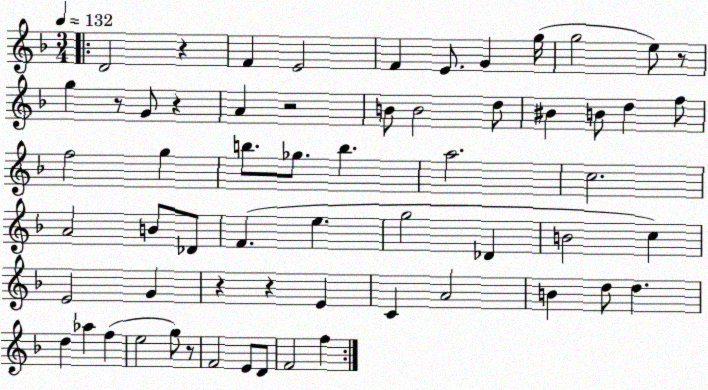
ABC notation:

X:1
T:
M:3/4
L:1/8
Q:1/4=132
K:F
|: D4 z2 | F2 E4 | F2 E3/2 G2 (g/2 | g4 e) z |
g2 z G z2 | A2 z4 | =B =B4 d | ^B2 =B d2 f |
f4 g2 | =b3/2 _g3/2 =b3 | a6 | c6 |
A4 =B _D | (F3 e3 | g4 _D2 | =B4 c2) |
E4 G2 | z2 z2 E2 | C2 A4 | =B2 d d3 |
d2 _a2 (f2 | e4 g) z | F4 E D | F4 f2 :|